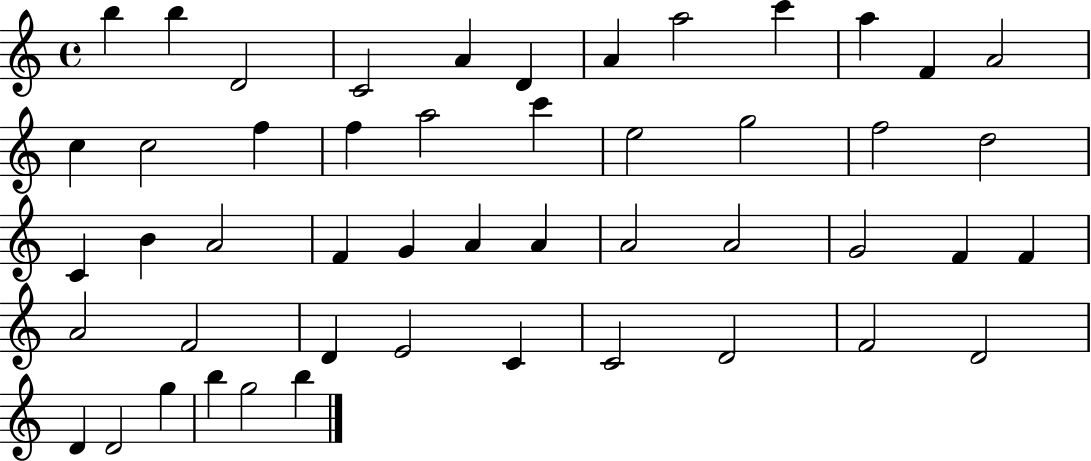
B5/q B5/q D4/h C4/h A4/q D4/q A4/q A5/h C6/q A5/q F4/q A4/h C5/q C5/h F5/q F5/q A5/h C6/q E5/h G5/h F5/h D5/h C4/q B4/q A4/h F4/q G4/q A4/q A4/q A4/h A4/h G4/h F4/q F4/q A4/h F4/h D4/q E4/h C4/q C4/h D4/h F4/h D4/h D4/q D4/h G5/q B5/q G5/h B5/q